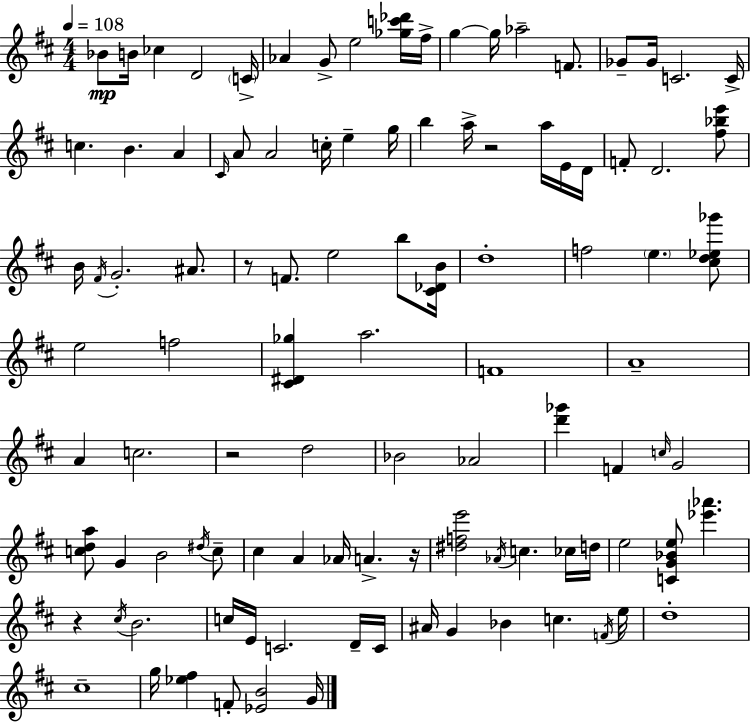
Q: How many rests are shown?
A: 5